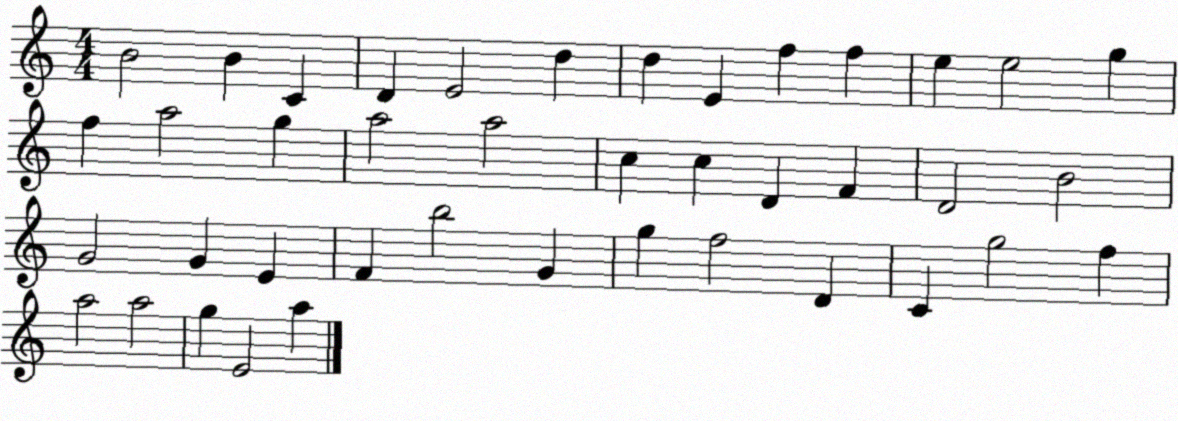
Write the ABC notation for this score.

X:1
T:
M:4/4
L:1/8
K:C
B4 B2 C2 | D2 E4 d2 | d2 E2 f2 f2 | e2 e4 g2 |
f2 a4 g2 | a4 a4 | c2 c2 D2 F2 | D4 B4 |
G4 G2 E2 | F2 b4 G2 | g2 f4 D2 | C2 g4 f2 |
a4 a4 | g2 E4 a2 |]